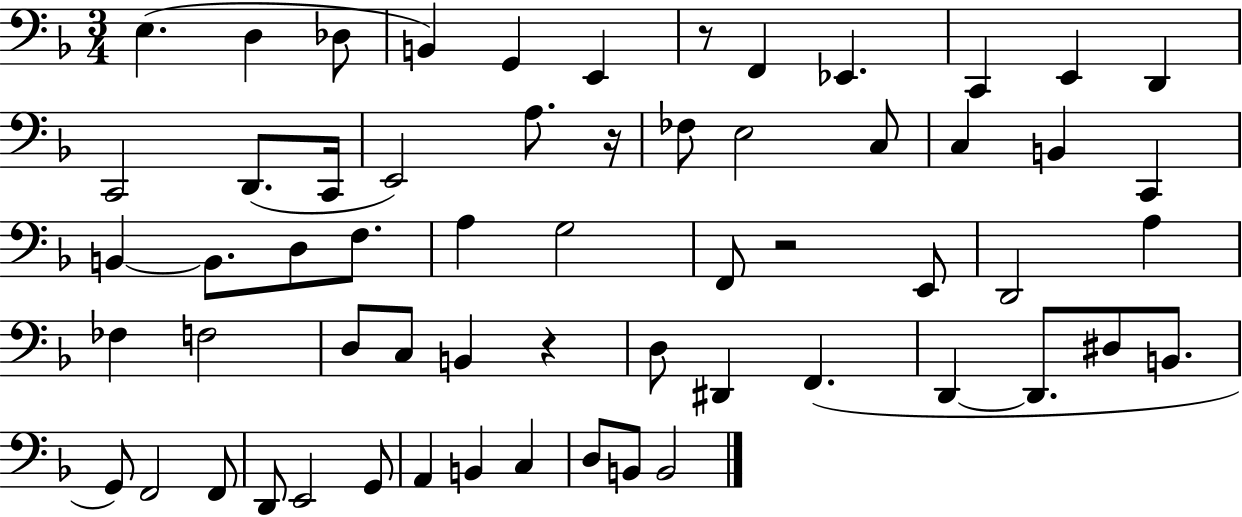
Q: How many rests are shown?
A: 4